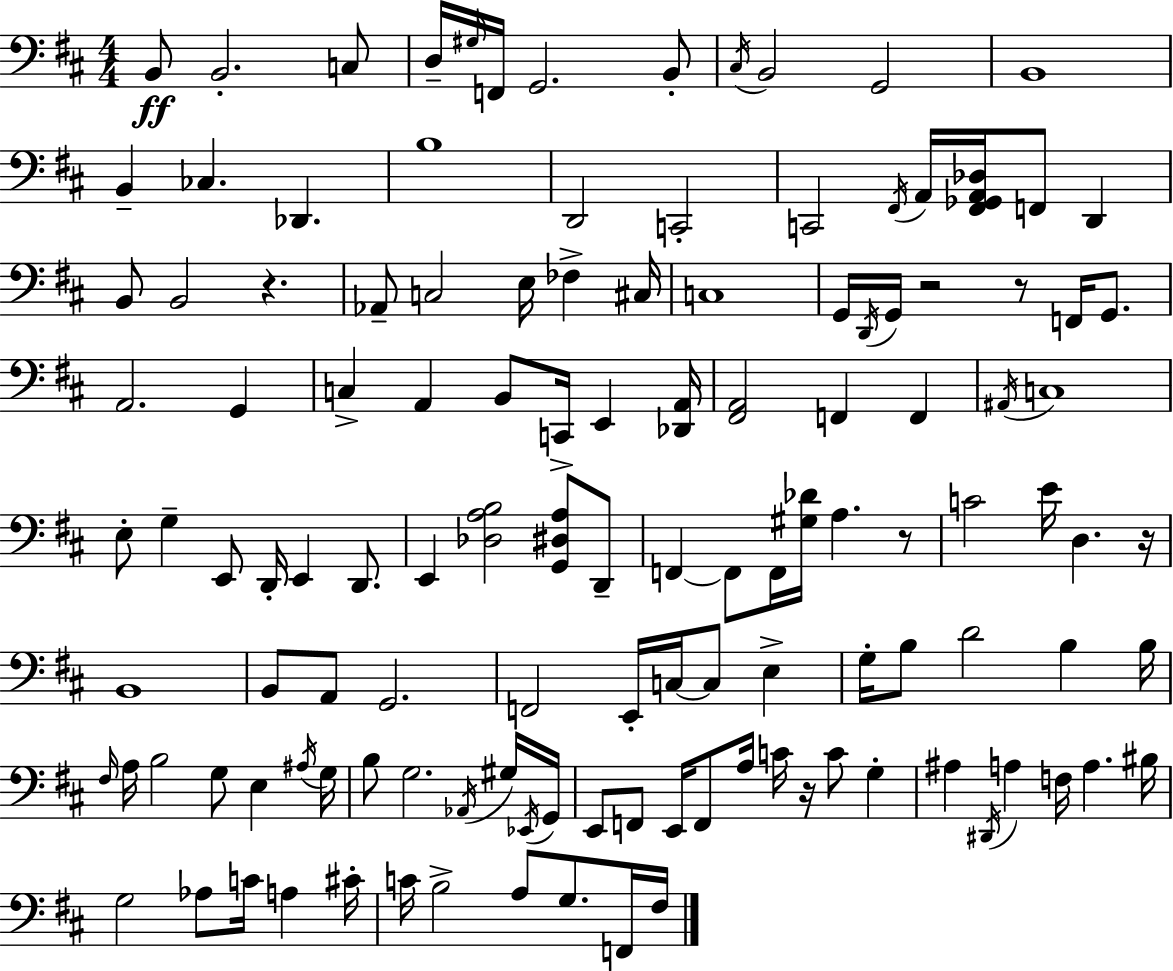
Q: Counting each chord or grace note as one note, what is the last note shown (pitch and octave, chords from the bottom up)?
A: F#3